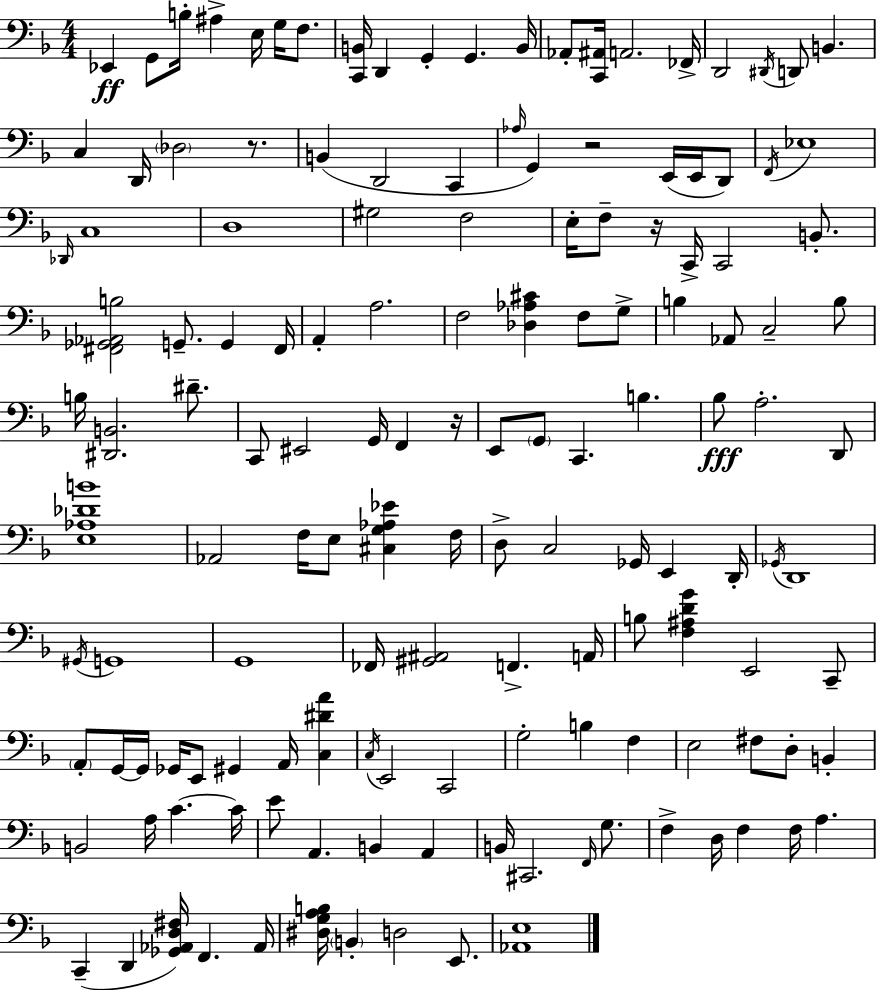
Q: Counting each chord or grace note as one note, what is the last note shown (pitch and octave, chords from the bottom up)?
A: [Ab2,E3]